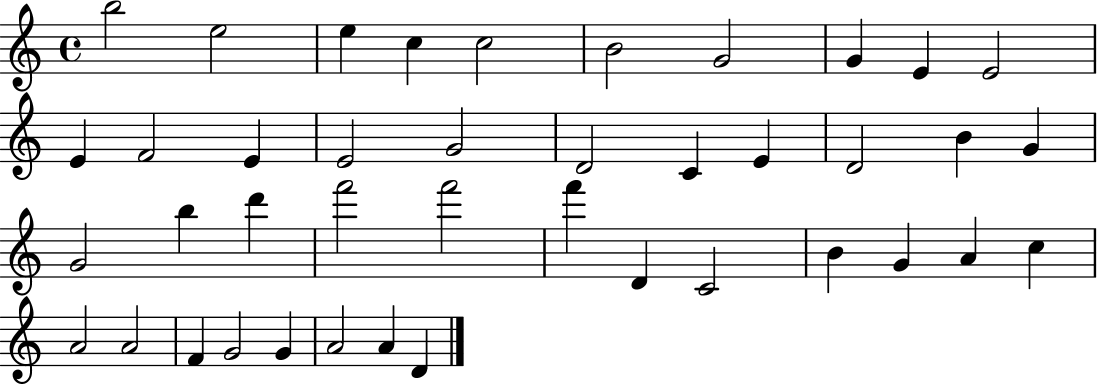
{
  \clef treble
  \time 4/4
  \defaultTimeSignature
  \key c \major
  b''2 e''2 | e''4 c''4 c''2 | b'2 g'2 | g'4 e'4 e'2 | \break e'4 f'2 e'4 | e'2 g'2 | d'2 c'4 e'4 | d'2 b'4 g'4 | \break g'2 b''4 d'''4 | f'''2 f'''2 | f'''4 d'4 c'2 | b'4 g'4 a'4 c''4 | \break a'2 a'2 | f'4 g'2 g'4 | a'2 a'4 d'4 | \bar "|."
}